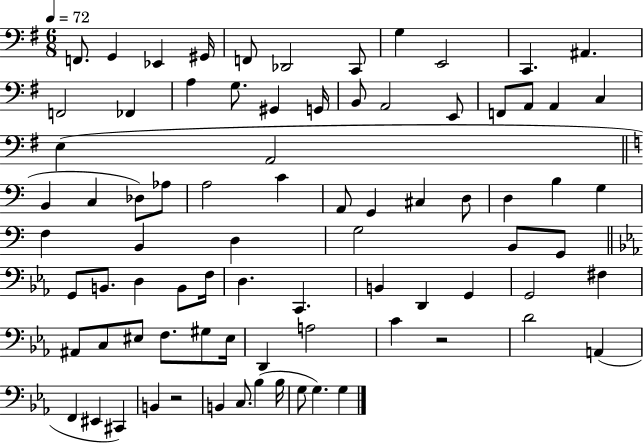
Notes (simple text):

F2/e. G2/q Eb2/q G#2/s F2/e Db2/h C2/e G3/q E2/h C2/q. A#2/q. F2/h Fb2/q A3/q G3/e. G#2/q G2/s B2/e A2/h E2/e F2/e A2/e A2/q C3/q E3/q A2/h B2/q C3/q Db3/e Ab3/e A3/h C4/q A2/e G2/q C#3/q D3/e D3/q B3/q G3/q F3/q B2/q D3/q G3/h B2/e G2/e G2/e B2/e. D3/q B2/e F3/s D3/q. C2/q. B2/q D2/q G2/q G2/h F#3/q A#2/e C3/e E#3/e F3/e. G#3/e E#3/s D2/q A3/h C4/q R/h D4/h A2/q F2/q E#2/q C#2/q B2/q R/h B2/q C3/e. Bb3/q Bb3/s G3/e G3/q. G3/q